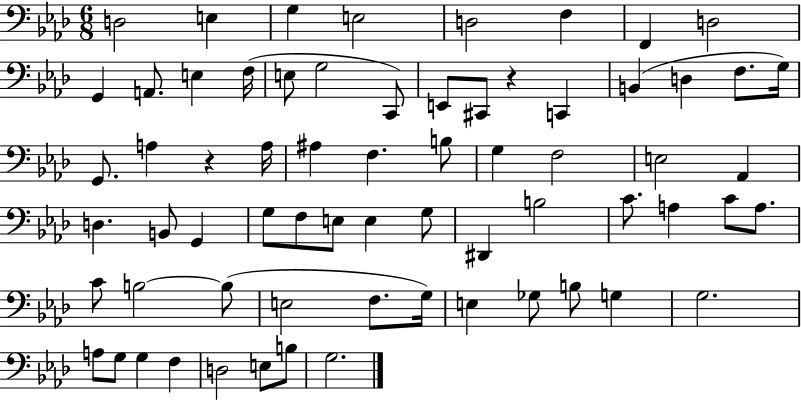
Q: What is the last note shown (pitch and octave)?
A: G3